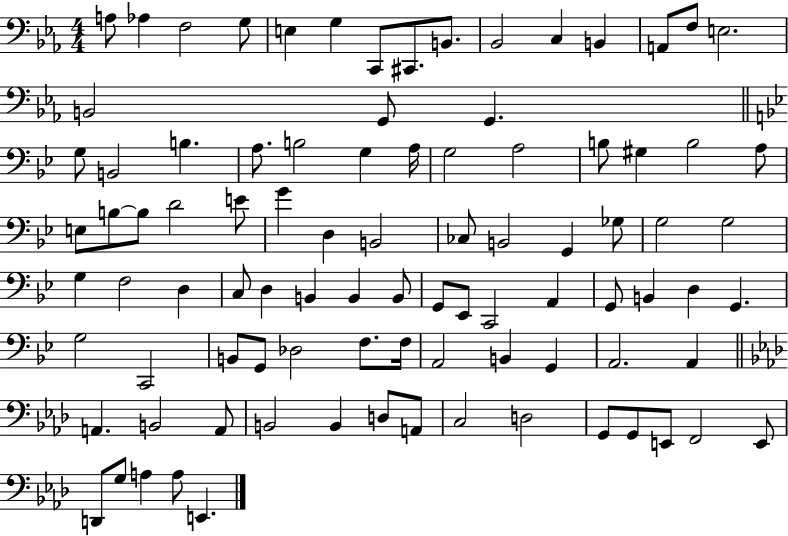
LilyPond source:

{
  \clef bass
  \numericTimeSignature
  \time 4/4
  \key ees \major
  a8 aes4 f2 g8 | e4 g4 c,8 cis,8. b,8. | bes,2 c4 b,4 | a,8 f8 e2. | \break b,2 g,8 g,4. | \bar "||" \break \key bes \major g8 b,2 b4. | a8. b2 g4 a16 | g2 a2 | b8 gis4 b2 a8 | \break e8 b8~ b8 d'2 e'8 | g'4 d4 b,2 | ces8 b,2 g,4 ges8 | g2 g2 | \break g4 f2 d4 | c8 d4 b,4 b,4 b,8 | g,8 ees,8 c,2 a,4 | g,8 b,4 d4 g,4. | \break g2 c,2 | b,8 g,8 des2 f8. f16 | a,2 b,4 g,4 | a,2. a,4 | \break \bar "||" \break \key aes \major a,4. b,2 a,8 | b,2 b,4 d8 a,8 | c2 d2 | g,8 g,8 e,8 f,2 e,8 | \break d,8 g8 a4 a8 e,4. | \bar "|."
}